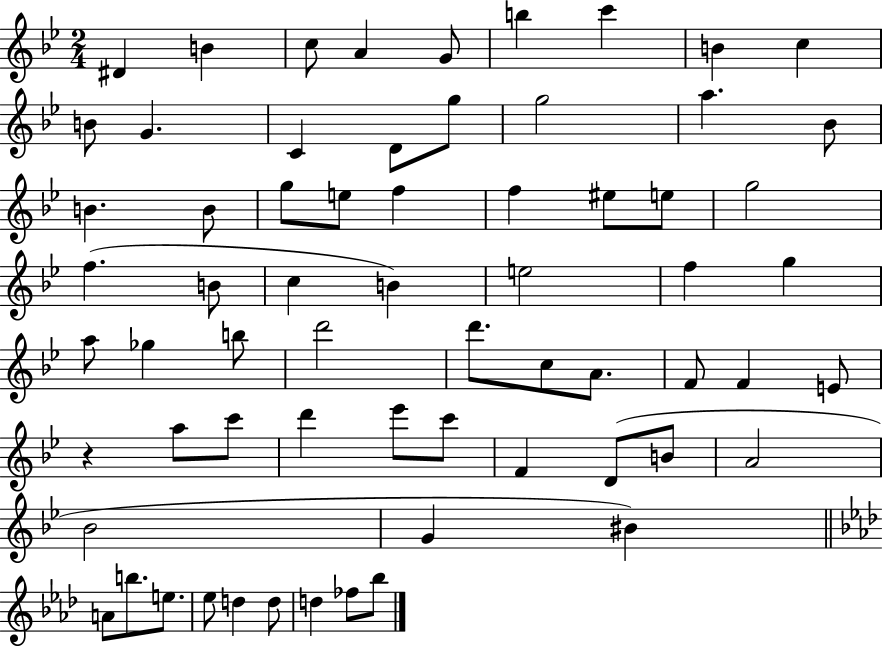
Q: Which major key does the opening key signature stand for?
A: Bb major